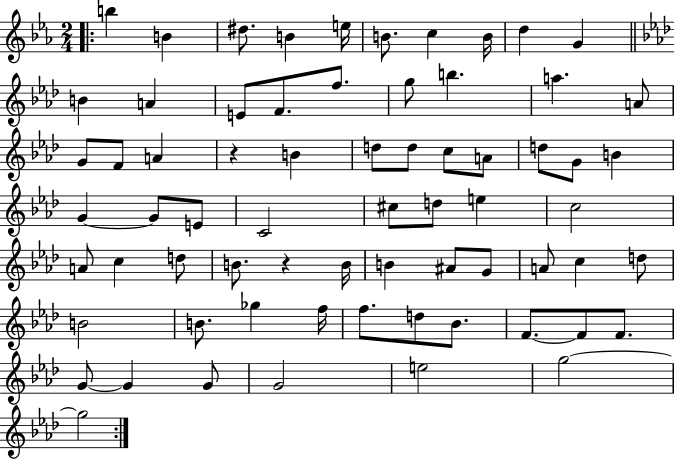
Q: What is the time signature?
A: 2/4